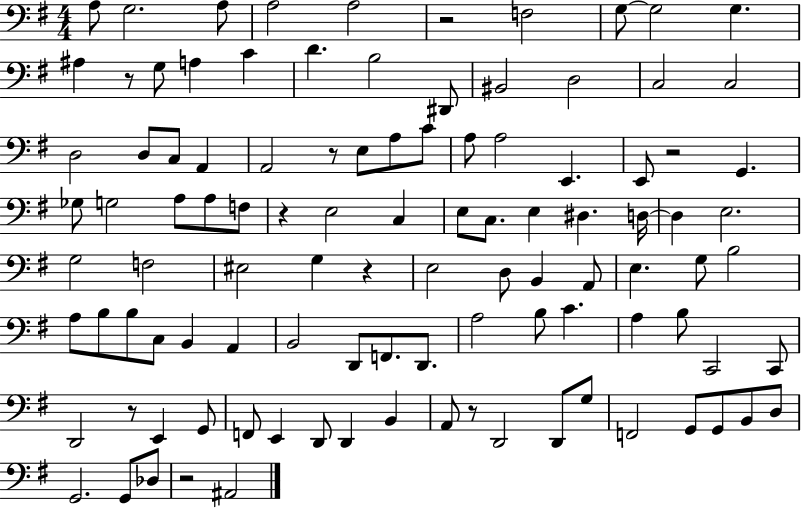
X:1
T:
M:4/4
L:1/8
K:G clef=bass
A, G,6 A, | A,4 A,4 | z4 =F,4 | G,- G,4 G,3 |
^A,2 z G, =A,2 C2 | D3 B,4 ^D,, | ^B,,4 D,4 | C,4 C,4 |
D,4 D, C, A,,2 | A,,4 z E, A, C | A, A,4 E,,3 | E,, z4 G,,3 |
_G, =G,4 A, A, =F, | z2 E,4 C,2 | E, C,3/2 E,2 ^D,3 =D,/2- | D,2 E,6 |
G,4 =F,4 | ^E,4 G,2 z2 | E,4 D, B,,2 A,, | E,3 G, B,4 |
A, B, B, C, B,,2 A,,2 | B,,4 D,, =F,,3/2 D,,3/2 | A,4 B, C3 | A,2 B, C,,4 C,, |
D,,4 z E,,2 G,, | =F,, E,,2 D,, D,,2 B,,2 | A,, z D,,4 D,, G, | =F,,4 G,, G,, B,, D, |
G,,6 G,, _D, | z4 ^A,,4 |]